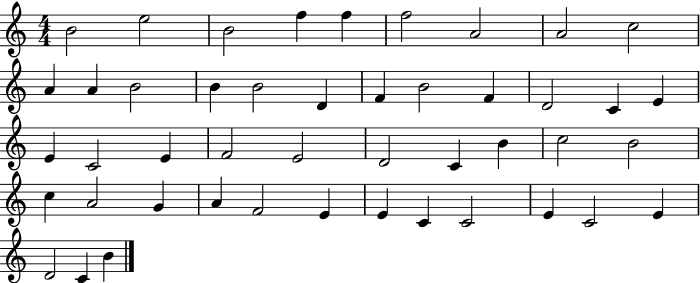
{
  \clef treble
  \numericTimeSignature
  \time 4/4
  \key c \major
  b'2 e''2 | b'2 f''4 f''4 | f''2 a'2 | a'2 c''2 | \break a'4 a'4 b'2 | b'4 b'2 d'4 | f'4 b'2 f'4 | d'2 c'4 e'4 | \break e'4 c'2 e'4 | f'2 e'2 | d'2 c'4 b'4 | c''2 b'2 | \break c''4 a'2 g'4 | a'4 f'2 e'4 | e'4 c'4 c'2 | e'4 c'2 e'4 | \break d'2 c'4 b'4 | \bar "|."
}